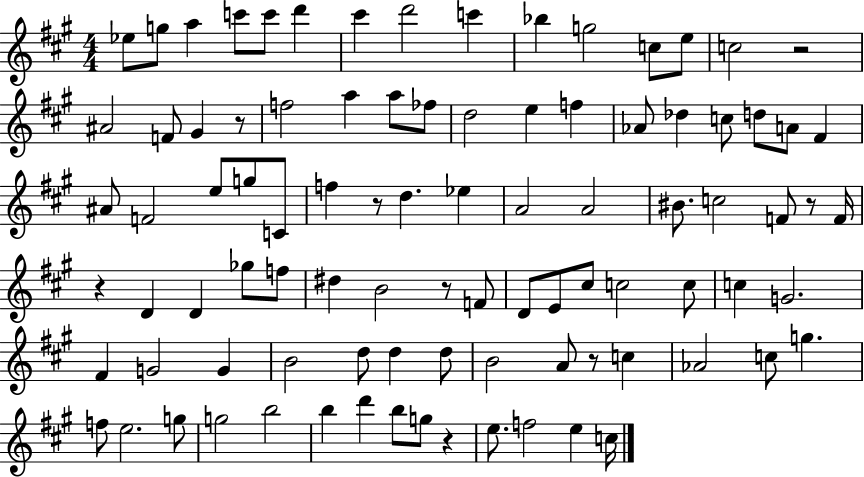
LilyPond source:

{
  \clef treble
  \numericTimeSignature
  \time 4/4
  \key a \major
  ees''8 g''8 a''4 c'''8 c'''8 d'''4 | cis'''4 d'''2 c'''4 | bes''4 g''2 c''8 e''8 | c''2 r2 | \break ais'2 f'8 gis'4 r8 | f''2 a''4 a''8 fes''8 | d''2 e''4 f''4 | aes'8 des''4 c''8 d''8 a'8 fis'4 | \break ais'8 f'2 e''8 g''8 c'8 | f''4 r8 d''4. ees''4 | a'2 a'2 | bis'8. c''2 f'8 r8 f'16 | \break r4 d'4 d'4 ges''8 f''8 | dis''4 b'2 r8 f'8 | d'8 e'8 cis''8 c''2 c''8 | c''4 g'2. | \break fis'4 g'2 g'4 | b'2 d''8 d''4 d''8 | b'2 a'8 r8 c''4 | aes'2 c''8 g''4. | \break f''8 e''2. g''8 | g''2 b''2 | b''4 d'''4 b''8 g''8 r4 | e''8. f''2 e''4 c''16 | \break \bar "|."
}